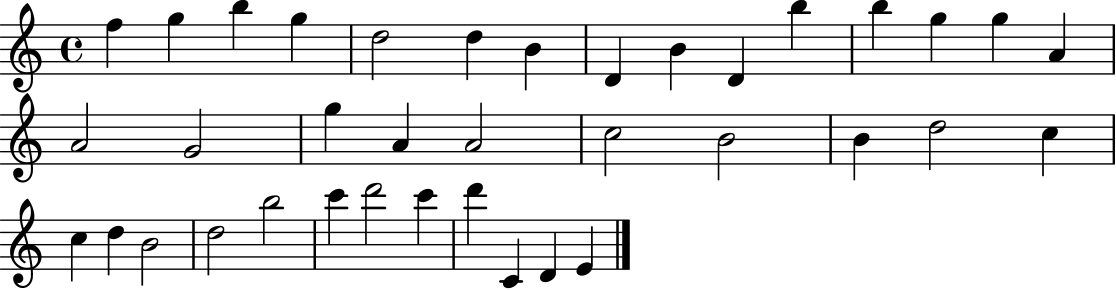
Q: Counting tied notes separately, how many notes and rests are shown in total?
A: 37